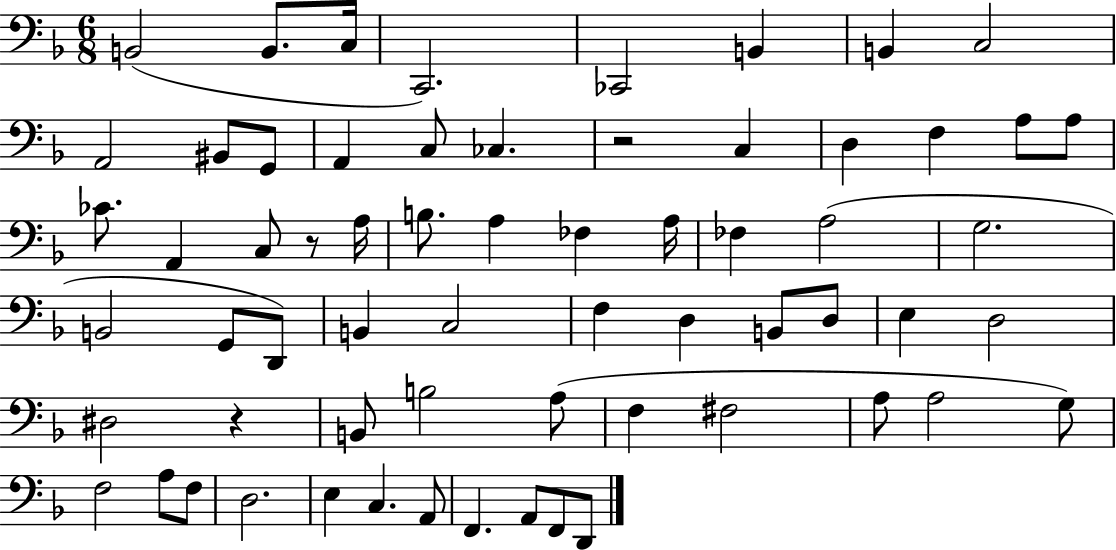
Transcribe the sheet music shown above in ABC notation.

X:1
T:
M:6/8
L:1/8
K:F clef=bass
(=B,,4 =B,,3/2 C,/2 | C,,6) | _C,,4 =B,,2 | =B,,2 C,4 |
A,,4 ^B,, G,, | A,,2 C, _C,3 | z4 C,2 | D,2 F,2 A, A, |
_C3/2 A,,2 =C, z A,/2 | =B,3/2 A,2 _F,2 A,/2 | _F,2 (A,4 | G,6 |
=B,,4 G,, D,,) | =B,,2 C,4 | F,2 D,2 =B,, D, | E,2 D,4 |
^D,4 z2 | =B,, =B,4 (A, | F,2 ^F,4 | A, A,4 G,) |
F,4 A, F, | D,6 | E,2 C,3 A,, | F,,3 A,, F,, D,, |]